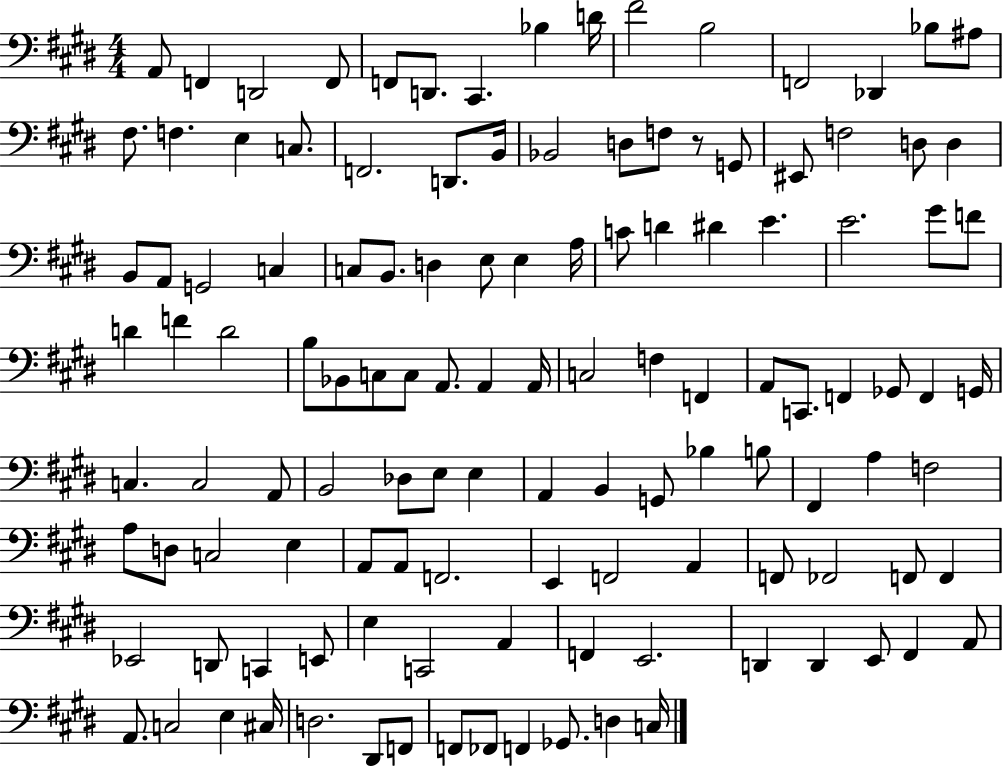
X:1
T:
M:4/4
L:1/8
K:E clef=bass
A,, =F,,2 =D,,4 =F,, | =F,, =D,,3/2 C,,3 _B,2 =D/2 | F4 B,4 | =F,,4 _D,,2 _B, ^A, |
F,3/2 =F,3 E,2 =C,3/2 | =F,,6 =D,,3/2 B,,/2 | _B,,4 =D, =F, z =G,, | ^E,, =F,4 =D, =D,2 |
B,, A,, =G,,4 =C,2 | =C, B,,3/2 =D,2 E, E,2 A,/2 | =C =D2 ^D2 E3 | E6 G =F |
=D2 =F2 =D4 | B, _B,, =C, =C, A,,3/2 A,,2 A,,/2 | =C,4 =F,2 =F,,2 | A,, =C,,3/2 =F,,2 _G,, =F,,2 =G,,/2 |
=C,3 =C,4 A,, | B,,4 _D, E, E,2 | A,,2 B,,2 =G,, _B,2 =B, | F,,2 A,2 =F,4 |
A, =D, =C,4 E,2 | A,, A,, =F,,6 | E,,2 =F,,4 A,,2 | =F,, _F,,4 =F,, =F,,2 |
_E,,4 =D,, =C,,2 =E,, | E,2 =C,,4 A,,2 | =F,,2 E,,6 | =D,,2 =D,,2 E,, F,,2 A,, |
A,,3/2 =C,4 E,2 ^C,/2 | =D,6 ^D,, =F,, | =F,, _F,, =F,,2 _G,,3/2 =D,2 =C,/2 |]